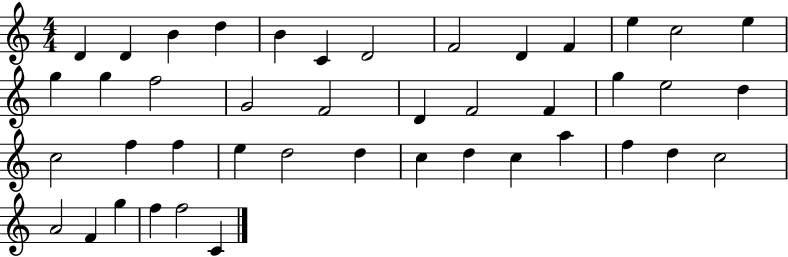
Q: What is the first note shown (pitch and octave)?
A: D4